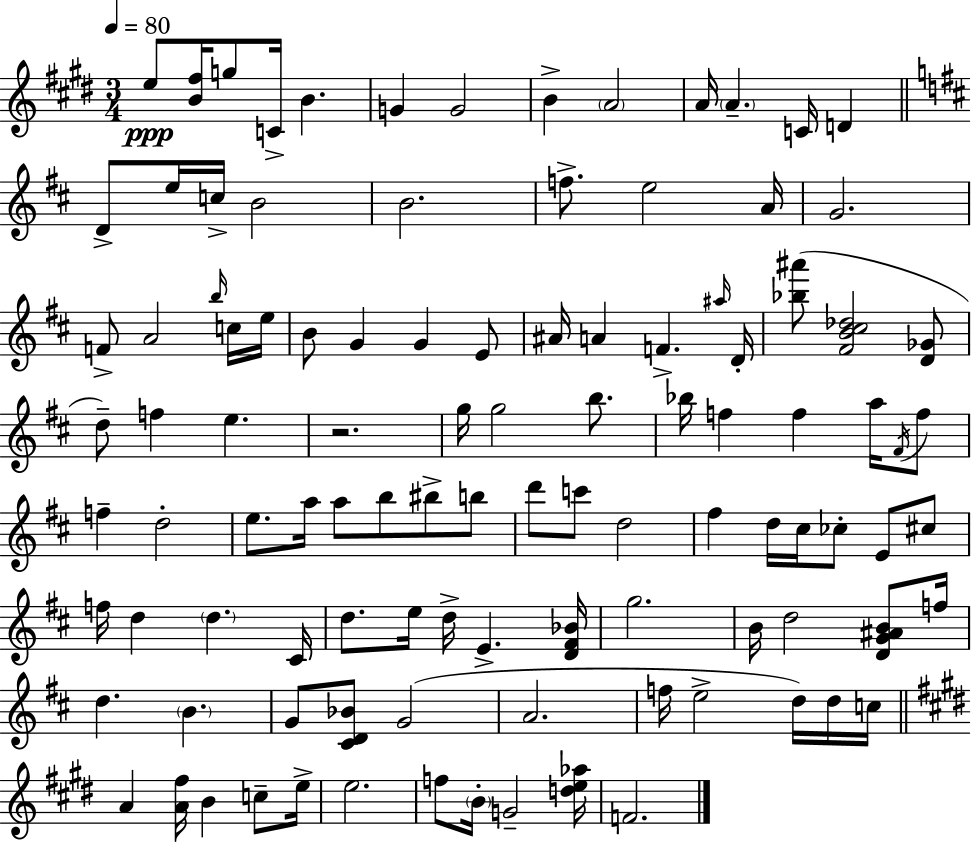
X:1
T:
M:3/4
L:1/8
Q:1/4=80
K:E
!ppp!e [Bf]/2 =g !accent!=C/2 B3 | =G2 =G4 | !accent!B2 A4 | A/2 !tenuto!A3 =C/2 =D2 ||
K:D
!accent!D e/2 !accent!=c/2 B4 | B6 | !accent!=f3/2 e4 A/2 | G6 |
!accent!=F A4 {b/2} =c/2 e/2 | B G2 G2 E | ^A/2 =A2 !accent!=F3 {^a/2} .D/2 | ([_b^a'] [F=Bc_d]4 [=D_G] |
!tenuto!d) =f2 e3 | z6 | g/2 g4 b3/2 | _b/2 =f2 =f2 a/2 {/^F/2} =f |
!tenuto!=f2 .d4 | e3/2 a/2 a b !accent!^b =b | d' =c' d4 | f2 d/2 c/2 ._c E ^c |
=f/2 d2 d3 C/2 | d3/2 e/2 !accent!d/2 !accent!E3 [DF_B]/2 | g6 | B/2 d4 [DG^AB] =f/2 |
d3 B3 | G [CD_B] (G4 | A6 | =f/2 !accent!e4 d/2) d/2 =c/2 ||
K:E
A2 [Af]/2 B2 !tenuto!=c !accent!e/2 | e6 | =f .B/2 !tenuto!=G4 [=de_a]/2 | =F6 |]